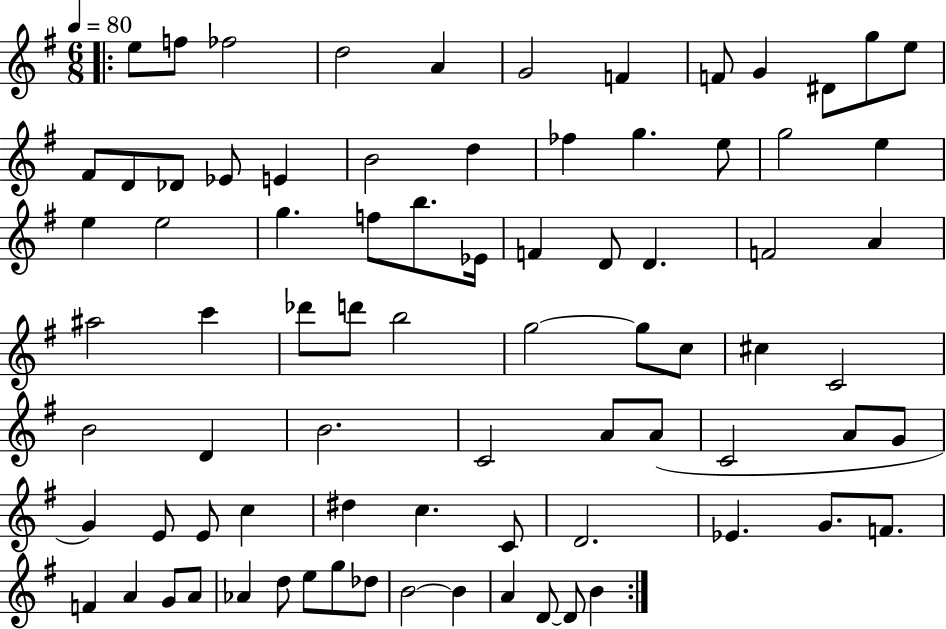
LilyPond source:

{
  \clef treble
  \numericTimeSignature
  \time 6/8
  \key g \major
  \tempo 4 = 80
  \repeat volta 2 { \bar ".|:" e''8 f''8 fes''2 | d''2 a'4 | g'2 f'4 | f'8 g'4 dis'8 g''8 e''8 | \break fis'8 d'8 des'8 ees'8 e'4 | b'2 d''4 | fes''4 g''4. e''8 | g''2 e''4 | \break e''4 e''2 | g''4. f''8 b''8. ees'16 | f'4 d'8 d'4. | f'2 a'4 | \break ais''2 c'''4 | des'''8 d'''8 b''2 | g''2~ g''8 c''8 | cis''4 c'2 | \break b'2 d'4 | b'2. | c'2 a'8 a'8( | c'2 a'8 g'8 | \break g'4) e'8 e'8 c''4 | dis''4 c''4. c'8 | d'2. | ees'4. g'8. f'8. | \break f'4 a'4 g'8 a'8 | aes'4 d''8 e''8 g''8 des''8 | b'2~ b'4 | a'4 d'8~ d'8 b'4 | \break }
}